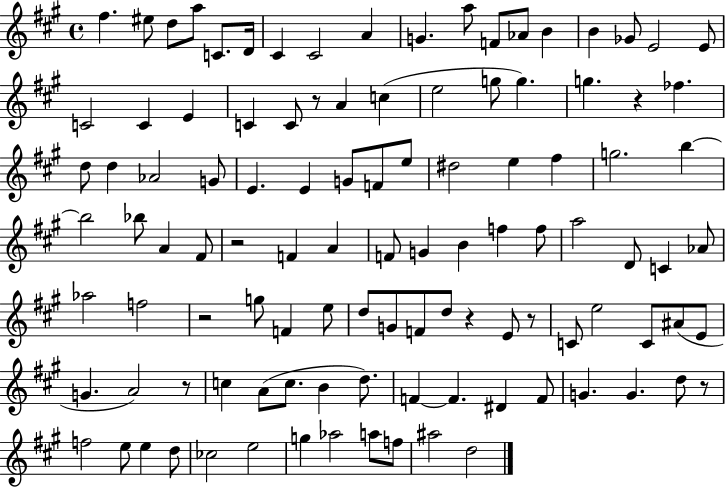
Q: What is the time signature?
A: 4/4